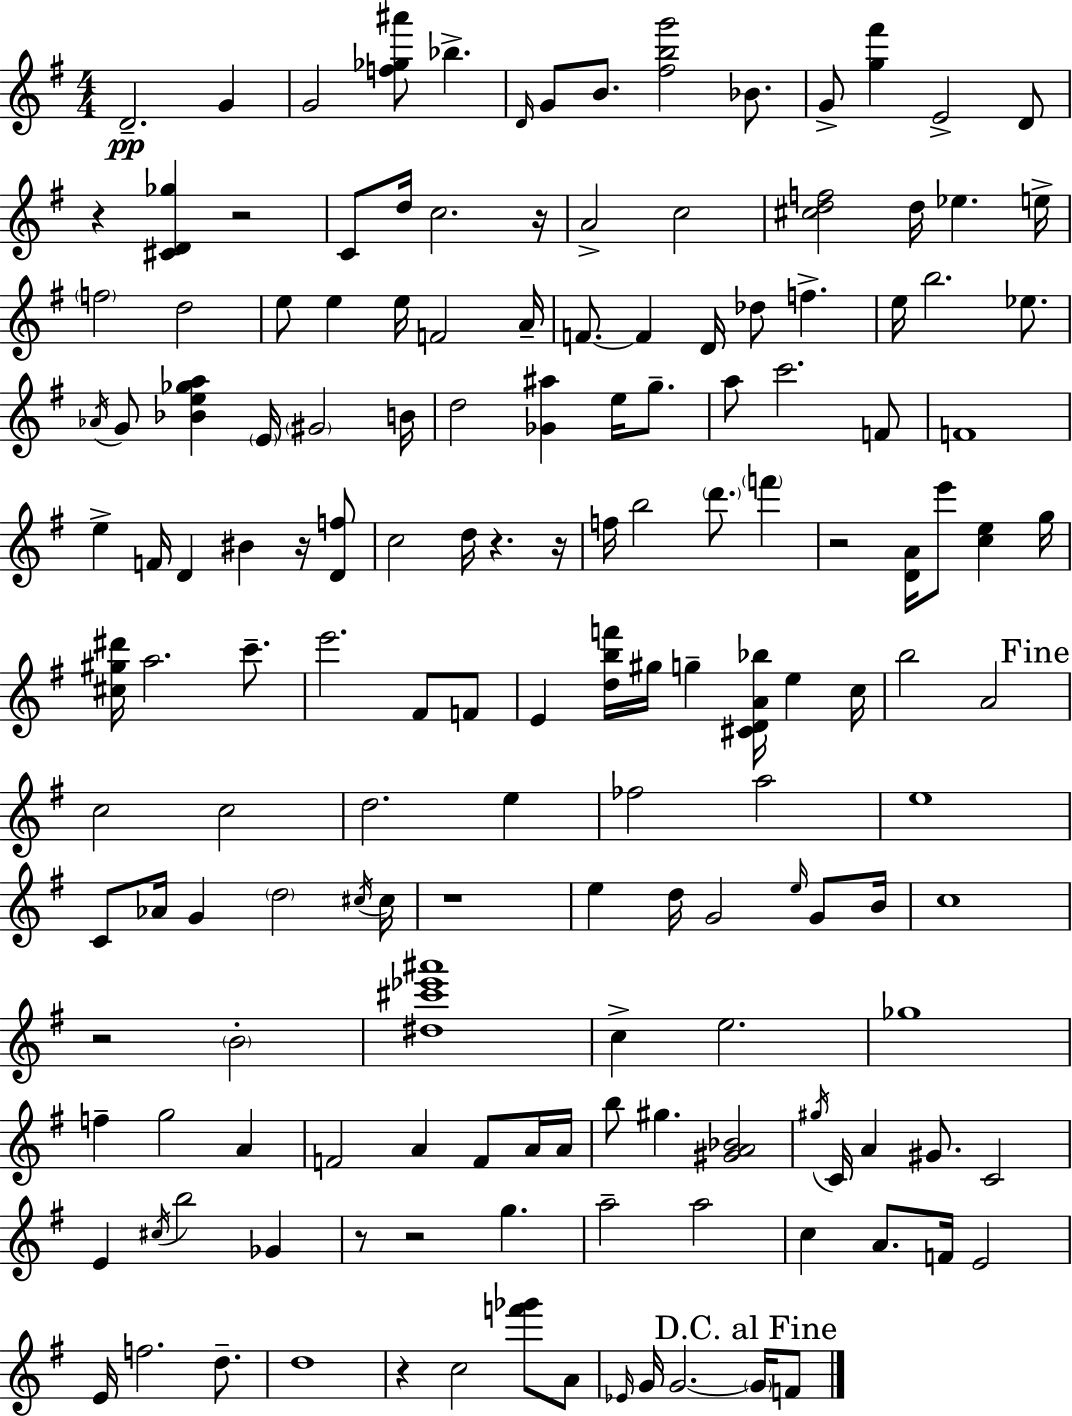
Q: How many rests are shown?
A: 12